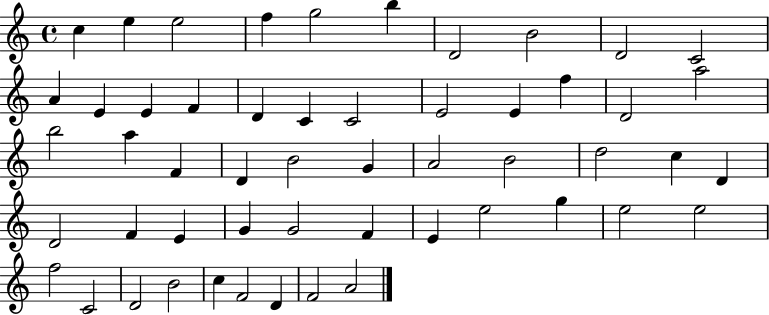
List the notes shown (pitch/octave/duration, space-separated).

C5/q E5/q E5/h F5/q G5/h B5/q D4/h B4/h D4/h C4/h A4/q E4/q E4/q F4/q D4/q C4/q C4/h E4/h E4/q F5/q D4/h A5/h B5/h A5/q F4/q D4/q B4/h G4/q A4/h B4/h D5/h C5/q D4/q D4/h F4/q E4/q G4/q G4/h F4/q E4/q E5/h G5/q E5/h E5/h F5/h C4/h D4/h B4/h C5/q F4/h D4/q F4/h A4/h